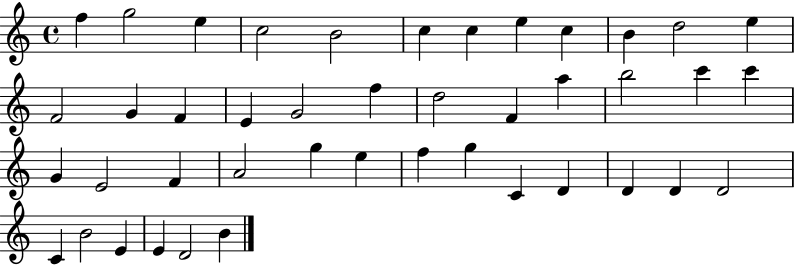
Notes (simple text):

F5/q G5/h E5/q C5/h B4/h C5/q C5/q E5/q C5/q B4/q D5/h E5/q F4/h G4/q F4/q E4/q G4/h F5/q D5/h F4/q A5/q B5/h C6/q C6/q G4/q E4/h F4/q A4/h G5/q E5/q F5/q G5/q C4/q D4/q D4/q D4/q D4/h C4/q B4/h E4/q E4/q D4/h B4/q